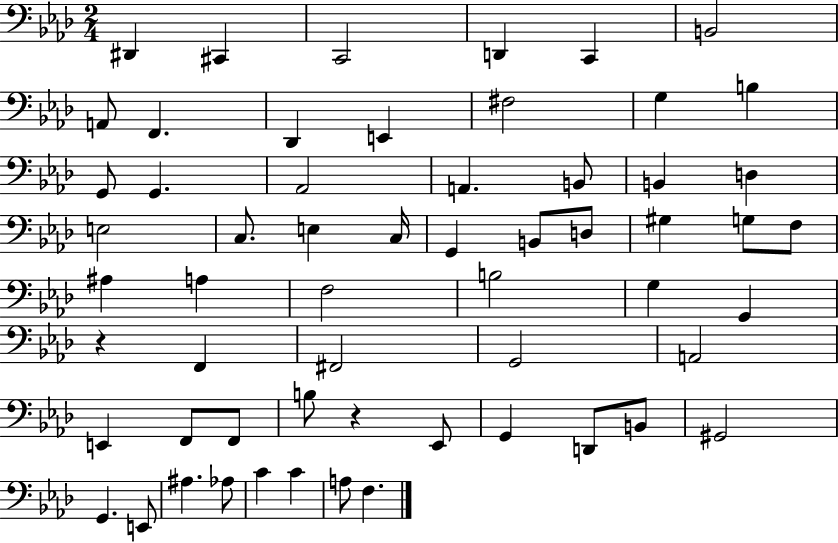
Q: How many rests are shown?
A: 2